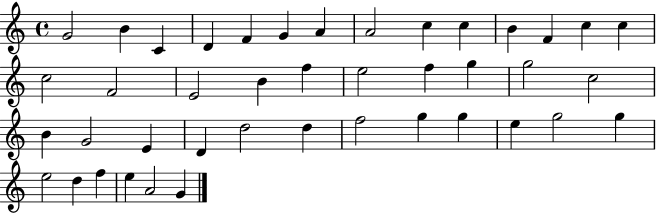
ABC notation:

X:1
T:
M:C
L:1/8
K:C
G4 B2 C2 | D2 F2 G2 A2 | A4 c2 c2 | B2 F2 c2 c2 |
c4 F4 | E4 B2 f2 | e4 f2 g2 | g4 c4 |
B2 G4 E2 | D2 d4 d2 | f4 g2 g2 | e2 g4 g2 |
e4 d2 f2 | e2 A4 G2 |]